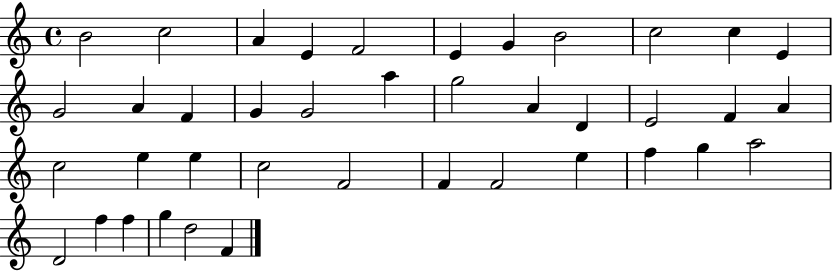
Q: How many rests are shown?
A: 0